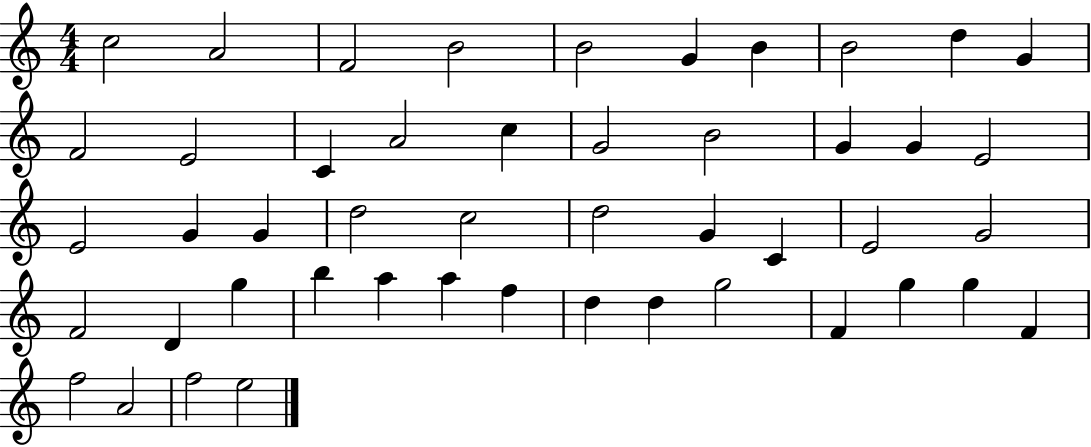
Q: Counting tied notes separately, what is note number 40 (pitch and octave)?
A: G5